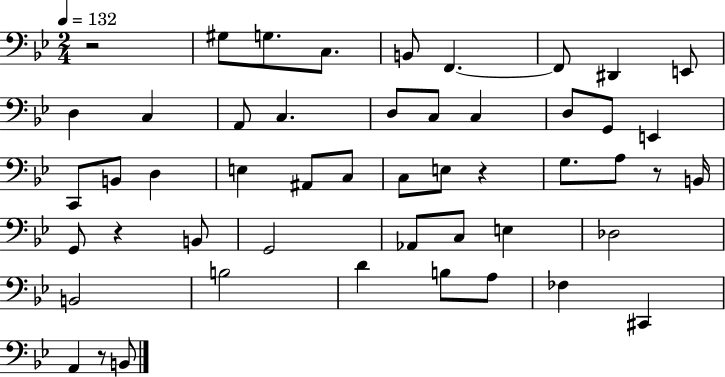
R/h G#3/e G3/e. C3/e. B2/e F2/q. F2/e D#2/q E2/e D3/q C3/q A2/e C3/q. D3/e C3/e C3/q D3/e G2/e E2/q C2/e B2/e D3/q E3/q A#2/e C3/e C3/e E3/e R/q G3/e. A3/e R/e B2/s G2/e R/q B2/e G2/h Ab2/e C3/e E3/q Db3/h B2/h B3/h D4/q B3/e A3/e Fb3/q C#2/q A2/q R/e B2/e